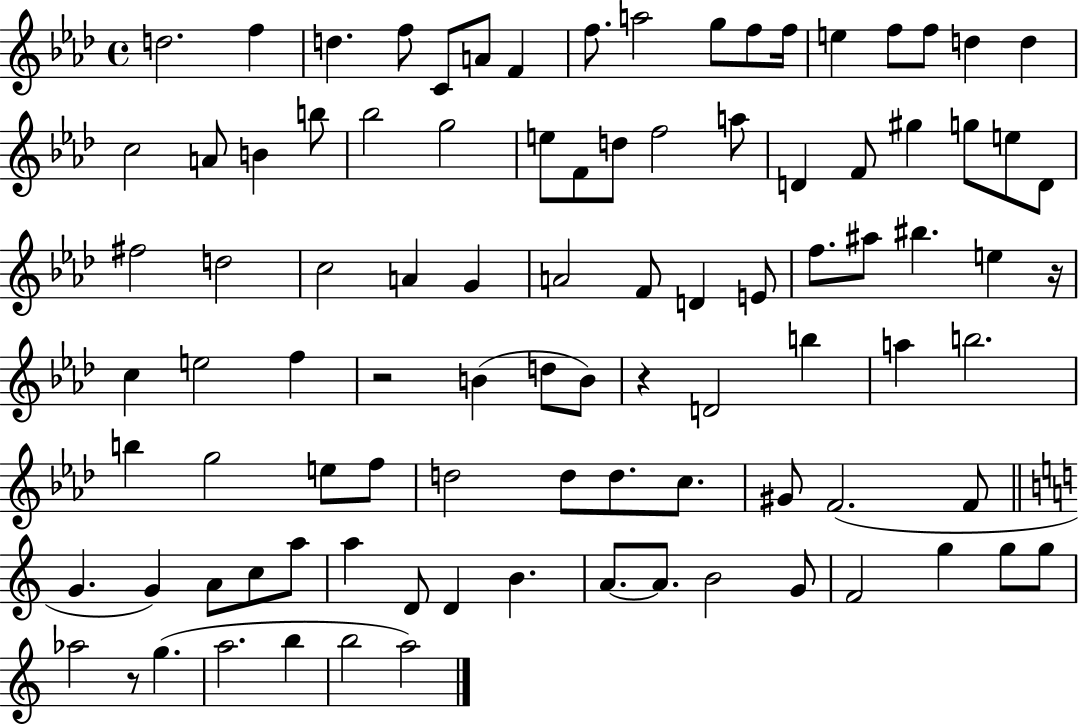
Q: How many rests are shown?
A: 4